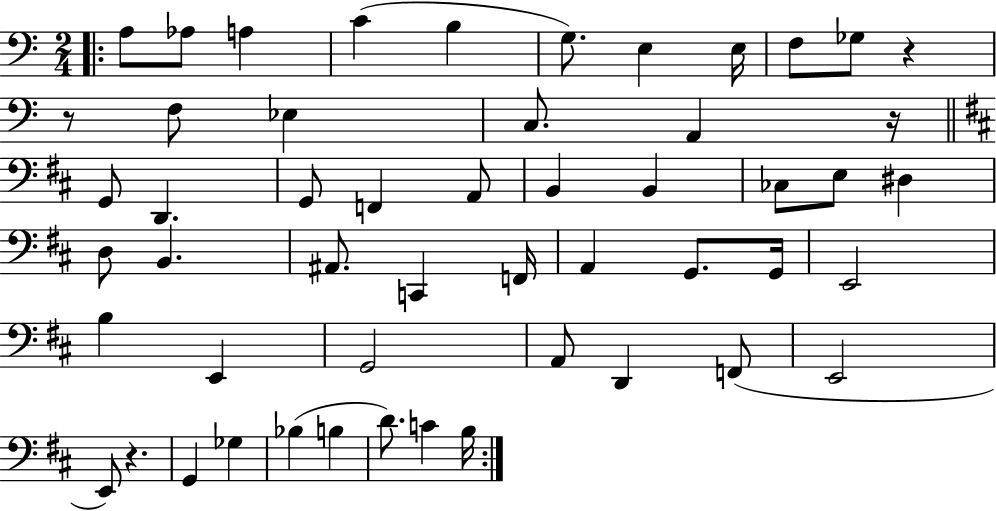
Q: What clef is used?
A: bass